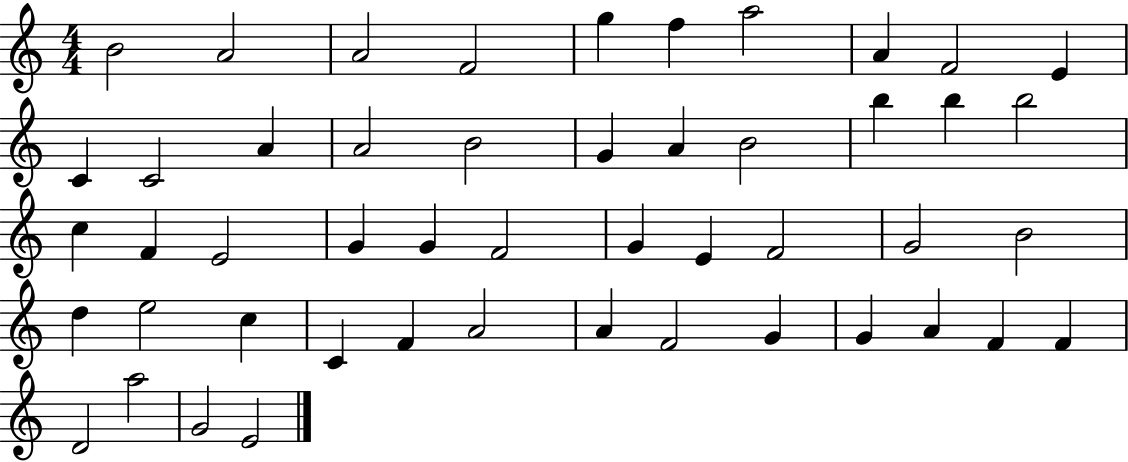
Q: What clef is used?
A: treble